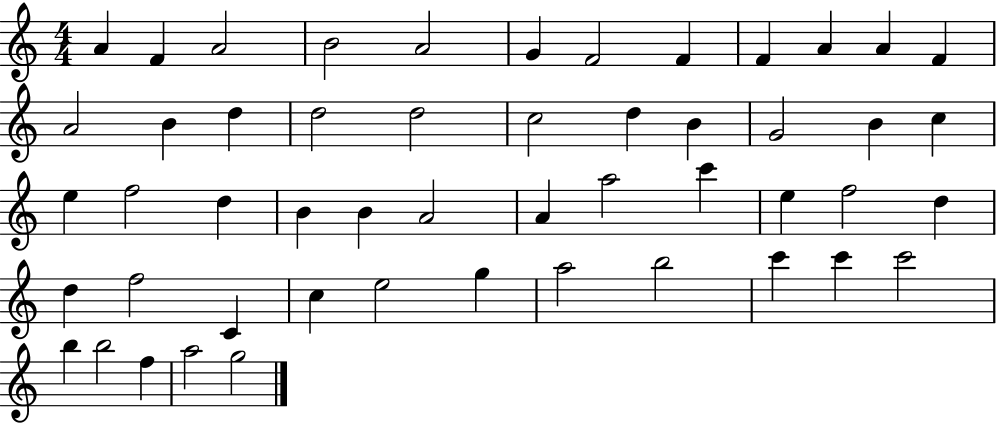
{
  \clef treble
  \numericTimeSignature
  \time 4/4
  \key c \major
  a'4 f'4 a'2 | b'2 a'2 | g'4 f'2 f'4 | f'4 a'4 a'4 f'4 | \break a'2 b'4 d''4 | d''2 d''2 | c''2 d''4 b'4 | g'2 b'4 c''4 | \break e''4 f''2 d''4 | b'4 b'4 a'2 | a'4 a''2 c'''4 | e''4 f''2 d''4 | \break d''4 f''2 c'4 | c''4 e''2 g''4 | a''2 b''2 | c'''4 c'''4 c'''2 | \break b''4 b''2 f''4 | a''2 g''2 | \bar "|."
}